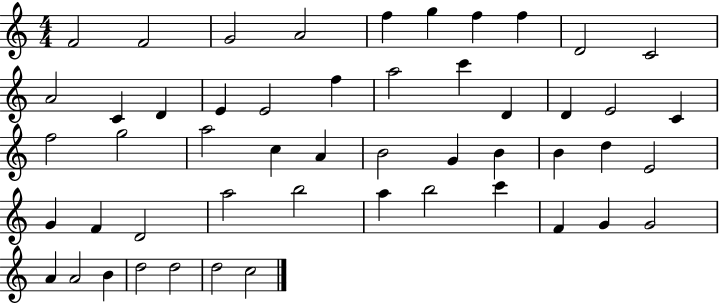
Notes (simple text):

F4/h F4/h G4/h A4/h F5/q G5/q F5/q F5/q D4/h C4/h A4/h C4/q D4/q E4/q E4/h F5/q A5/h C6/q D4/q D4/q E4/h C4/q F5/h G5/h A5/h C5/q A4/q B4/h G4/q B4/q B4/q D5/q E4/h G4/q F4/q D4/h A5/h B5/h A5/q B5/h C6/q F4/q G4/q G4/h A4/q A4/h B4/q D5/h D5/h D5/h C5/h